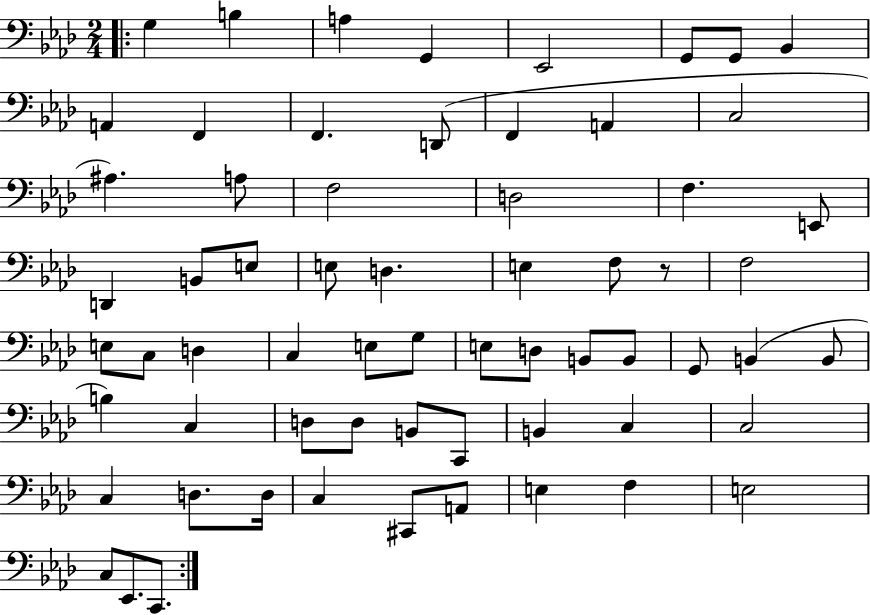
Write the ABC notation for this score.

X:1
T:
M:2/4
L:1/8
K:Ab clef=bass
|: G,2 =B,2 | =A,2 G,,2 | E,,4 | G,, G,, B,,2 |
=A,,2 F,,2 | F,,3 (=D,, | F,,2 =A,,2 | C,4 |
^A,3) =A, | F,4 | =D,4 | F,3 =E,, |
=D,,2 =B,, =E, | =E, =D,3 | =E,2 F, z | F,4 |
=E, C, =D,2 | C,2 =E, G, | =E, =D, =B,, =B,, | G,, (=B,,2 =B,, |
=B,2) C,2 | =D, =D, =B,, C,, | =B,,2 C,2 | C,4 |
C,2 =D,3/2 =D,/2 | C,2 ^C,, =A,, | =E,2 F,2 | =E,4 |
C, E,,3/2 C,,3/2 :|